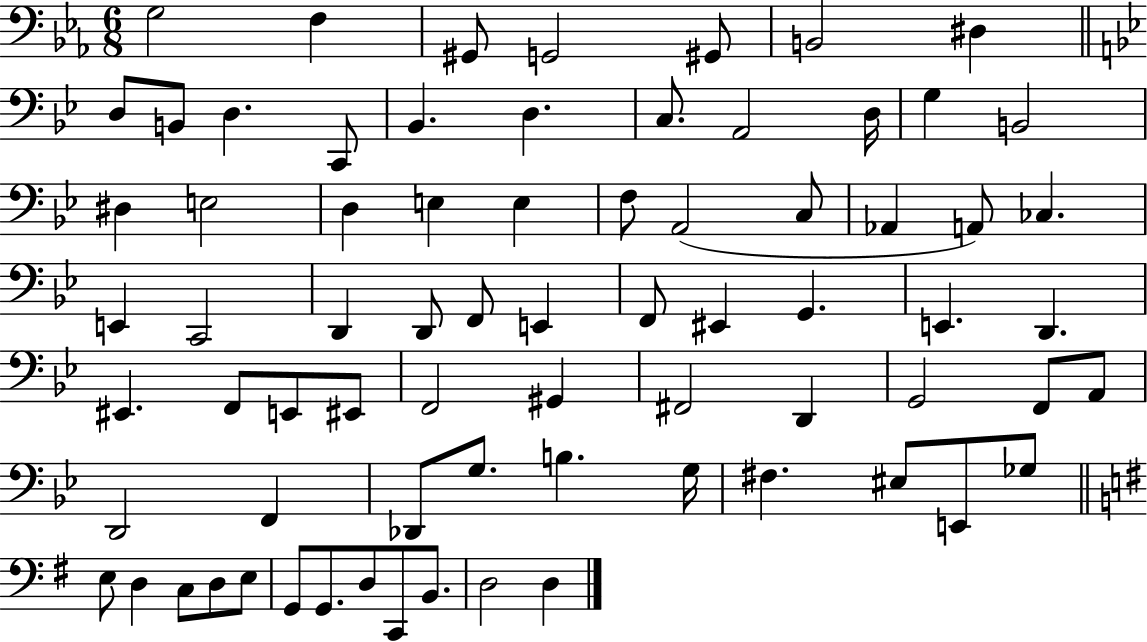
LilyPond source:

{
  \clef bass
  \numericTimeSignature
  \time 6/8
  \key ees \major
  g2 f4 | gis,8 g,2 gis,8 | b,2 dis4 | \bar "||" \break \key bes \major d8 b,8 d4. c,8 | bes,4. d4. | c8. a,2 d16 | g4 b,2 | \break dis4 e2 | d4 e4 e4 | f8 a,2( c8 | aes,4 a,8) ces4. | \break e,4 c,2 | d,4 d,8 f,8 e,4 | f,8 eis,4 g,4. | e,4. d,4. | \break eis,4. f,8 e,8 eis,8 | f,2 gis,4 | fis,2 d,4 | g,2 f,8 a,8 | \break d,2 f,4 | des,8 g8. b4. g16 | fis4. eis8 e,8 ges8 | \bar "||" \break \key g \major e8 d4 c8 d8 e8 | g,8 g,8. d8 c,8 b,8. | d2 d4 | \bar "|."
}